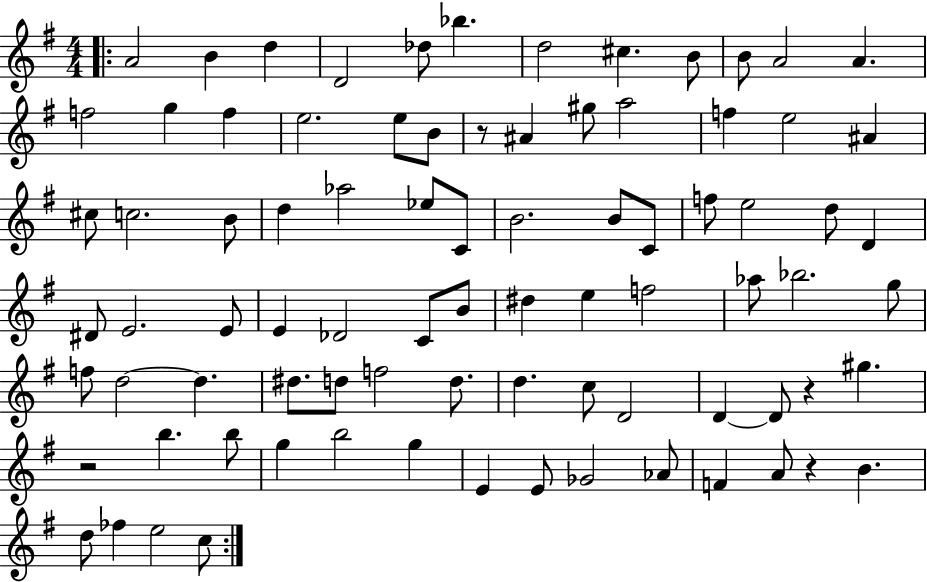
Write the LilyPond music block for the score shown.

{
  \clef treble
  \numericTimeSignature
  \time 4/4
  \key g \major
  \repeat volta 2 { \bar ".|:" a'2 b'4 d''4 | d'2 des''8 bes''4. | d''2 cis''4. b'8 | b'8 a'2 a'4. | \break f''2 g''4 f''4 | e''2. e''8 b'8 | r8 ais'4 gis''8 a''2 | f''4 e''2 ais'4 | \break cis''8 c''2. b'8 | d''4 aes''2 ees''8 c'8 | b'2. b'8 c'8 | f''8 e''2 d''8 d'4 | \break dis'8 e'2. e'8 | e'4 des'2 c'8 b'8 | dis''4 e''4 f''2 | aes''8 bes''2. g''8 | \break f''8 d''2~ d''4. | dis''8. d''8 f''2 d''8. | d''4. c''8 d'2 | d'4~ d'8 r4 gis''4. | \break r2 b''4. b''8 | g''4 b''2 g''4 | e'4 e'8 ges'2 aes'8 | f'4 a'8 r4 b'4. | \break d''8 fes''4 e''2 c''8 | }
}